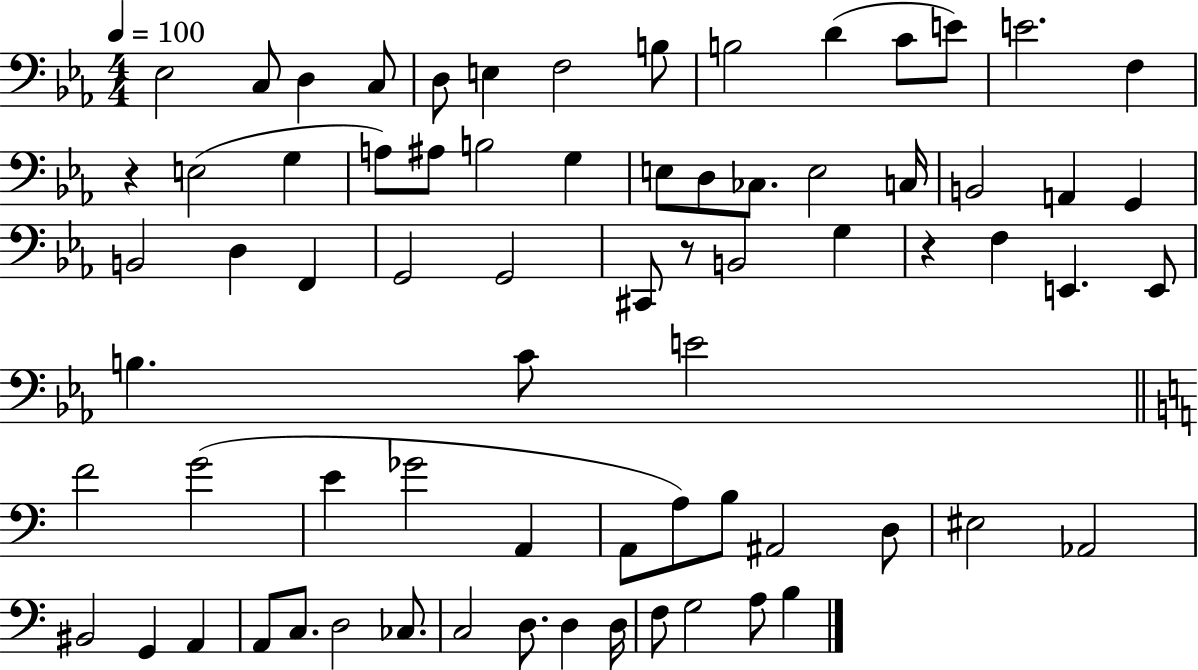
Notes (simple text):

Eb3/h C3/e D3/q C3/e D3/e E3/q F3/h B3/e B3/h D4/q C4/e E4/e E4/h. F3/q R/q E3/h G3/q A3/e A#3/e B3/h G3/q E3/e D3/e Cb3/e. E3/h C3/s B2/h A2/q G2/q B2/h D3/q F2/q G2/h G2/h C#2/e R/e B2/h G3/q R/q F3/q E2/q. E2/e B3/q. C4/e E4/h F4/h G4/h E4/q Gb4/h A2/q A2/e A3/e B3/e A#2/h D3/e E#3/h Ab2/h B#2/h G2/q A2/q A2/e C3/e. D3/h Cb3/e. C3/h D3/e. D3/q D3/s F3/e G3/h A3/e B3/q